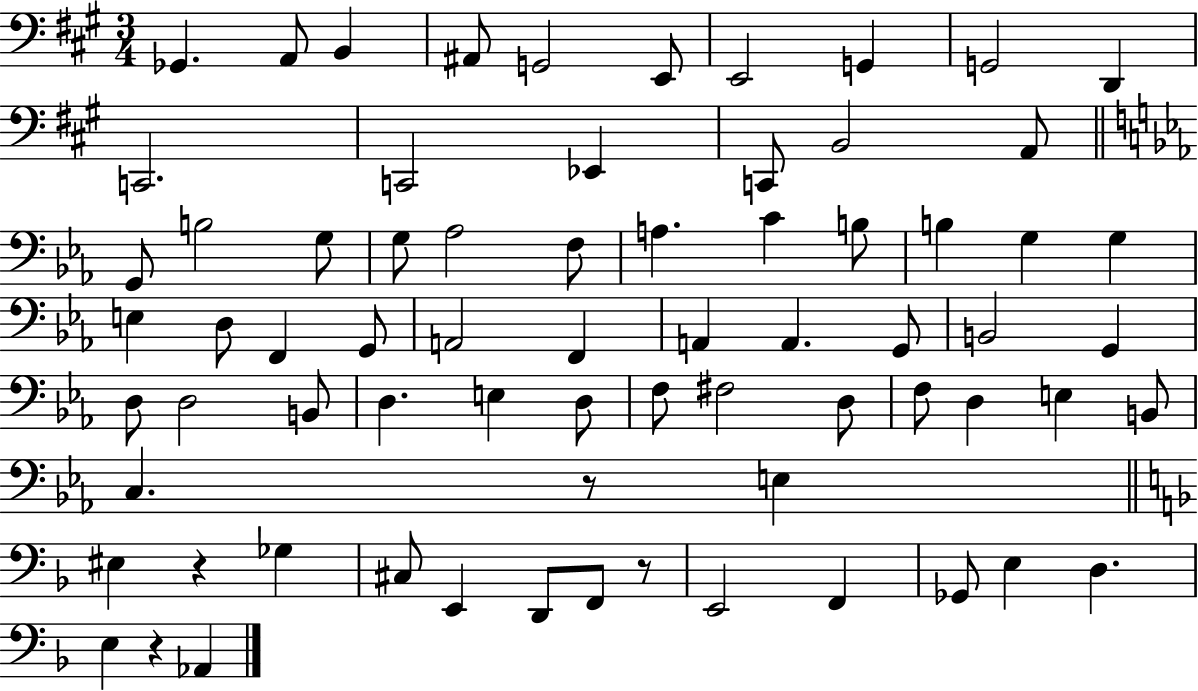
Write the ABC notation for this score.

X:1
T:
M:3/4
L:1/8
K:A clef=bass
_G,,3 A,, B,,2 | ^A,, =G,,4 E,, | E,,4 =G,,2 | =G,,4 D,,2 |
=C,,6 | =C,,4 _E,,2 | =C,, B,,4 A,, ||
K:Cm clef=bass
G,, =B,4 G, | G, A,4 F, | =A,3 C2 =B, | =B,2 G,2 G,2 |
=E,2 D, F,,2 G,, | =A,,4 F,,2 | =A,,2 =A,,3 G,, | =B,,4 G,,2 |
D, D,4 =B,, | D,3 =E,2 D, | F, ^F,4 D, | F, D,2 =E,2 =B,, |
C,3 z =E,2 ||
K:Dm clef=bass
^E,2 z2 _G,2 | ^C, E,,2 D,, F,, z | E,,4 F,,2 | _G,, E,2 D,3 |
E,2 z2 _A,,2 |]